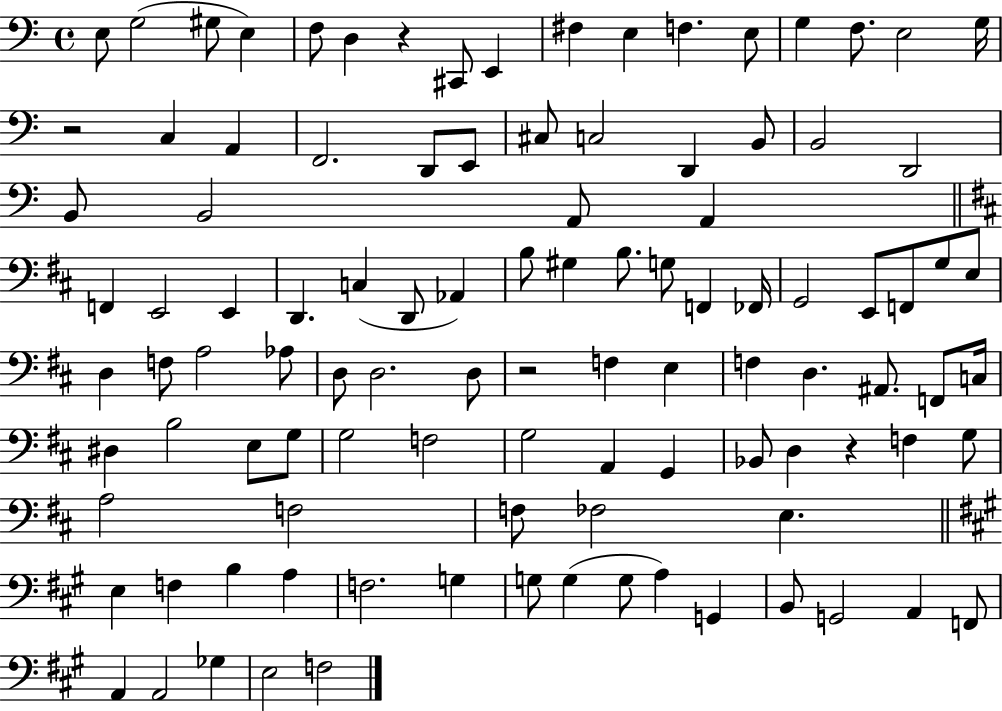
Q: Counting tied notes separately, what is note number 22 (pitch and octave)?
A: C#3